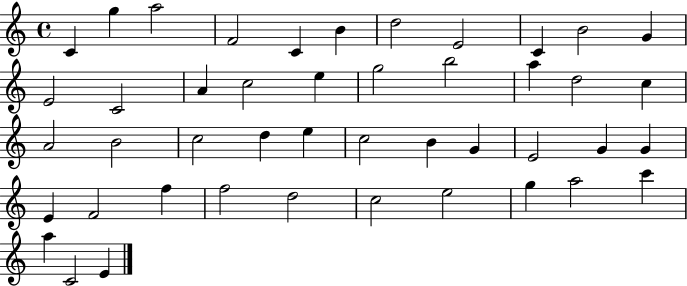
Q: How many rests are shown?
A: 0